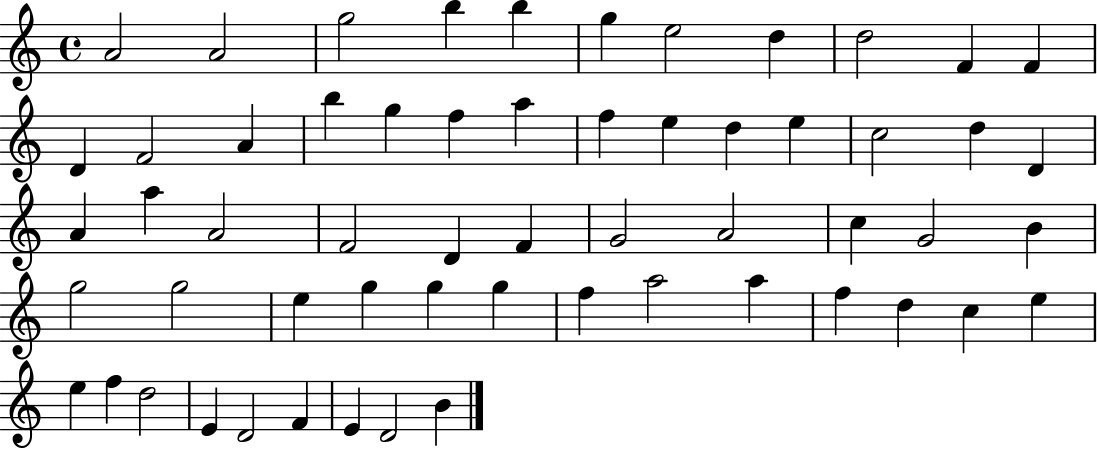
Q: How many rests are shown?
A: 0